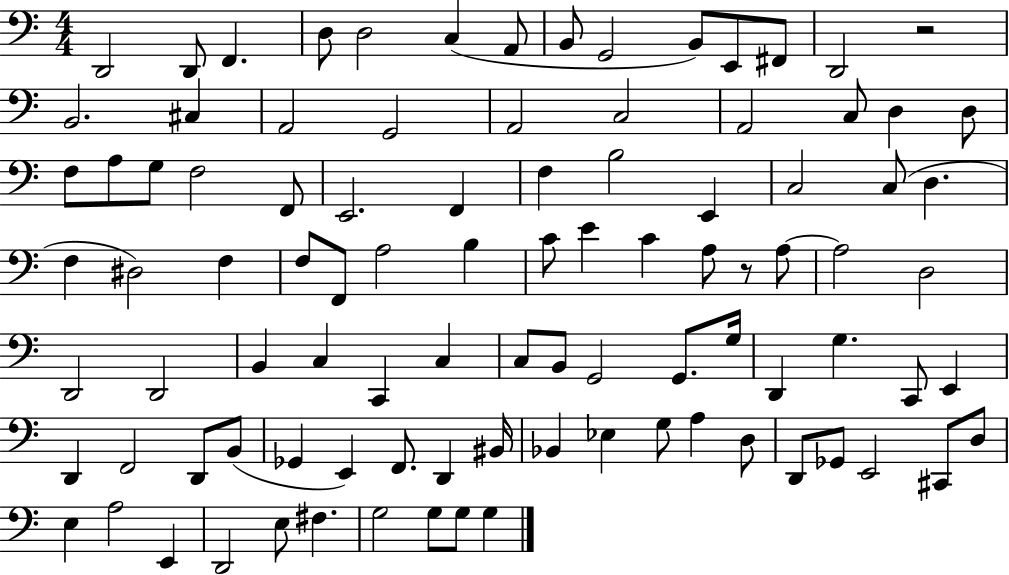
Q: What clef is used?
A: bass